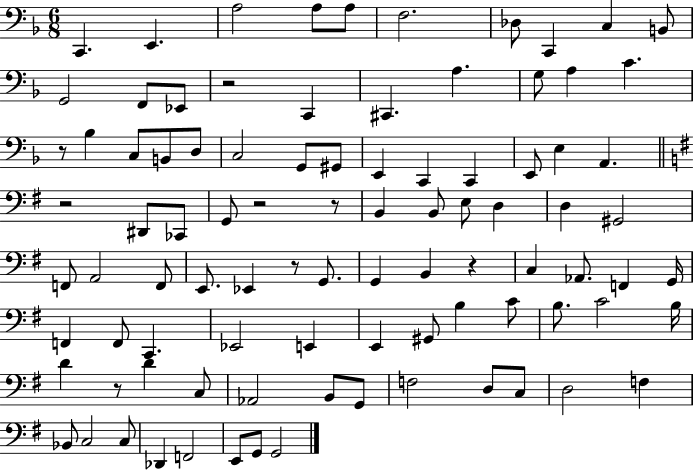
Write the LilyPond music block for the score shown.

{
  \clef bass
  \numericTimeSignature
  \time 6/8
  \key f \major
  c,4. e,4. | a2 a8 a8 | f2. | des8 c,4 c4 b,8 | \break g,2 f,8 ees,8 | r2 c,4 | cis,4. a4. | g8 a4 c'4. | \break r8 bes4 c8 b,8 d8 | c2 g,8 gis,8 | e,4 c,4 c,4 | e,8 e4 a,4. | \break \bar "||" \break \key g \major r2 dis,8 ces,8 | g,8 r2 r8 | b,4 b,8 e8 d4 | d4 gis,2 | \break f,8 a,2 f,8 | e,8. ees,4 r8 g,8. | g,4 b,4 r4 | c4 aes,8. f,4 g,16 | \break f,4 f,8 c,4. | ees,2 e,4 | e,4 gis,8 b4 c'8 | b8. c'2 b16 | \break d'4 r8 d'4 c8 | aes,2 b,8 g,8 | f2 d8 c8 | d2 f4 | \break bes,8 c2 c8 | des,4 f,2 | e,8 g,8 g,2 | \bar "|."
}